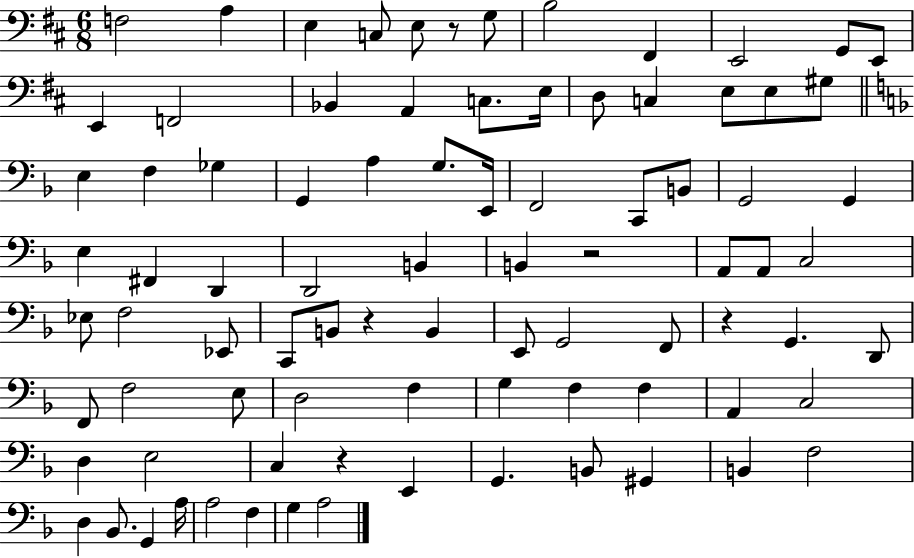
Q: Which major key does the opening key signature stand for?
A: D major